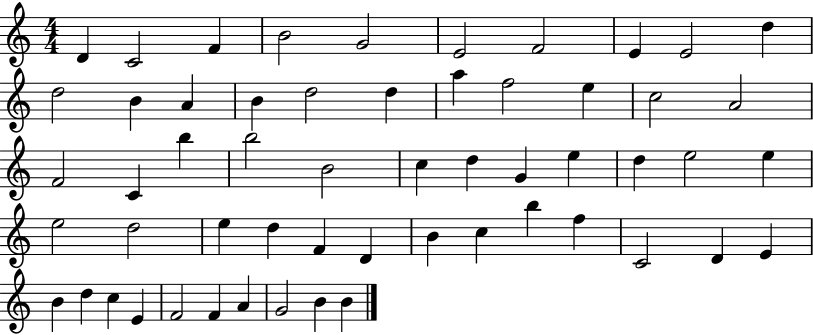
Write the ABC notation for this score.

X:1
T:
M:4/4
L:1/8
K:C
D2 C4 F2 | B4 G4 | E4 F4 | E2 E4 d2 |
d4 B2 A2 | B2 d4 d2 | a2 f4 e2 | c4 A4 |
F4 C2 b2 | b4 B4 | c2 d2 G2 e2 | d2 e4 e2 |
e4 d4 | e2 d2 F2 D2 | B2 c2 b2 f2 | C4 D2 E2 |
B2 d2 c2 E2 | F4 F2 A2 | G4 B2 B2 |]